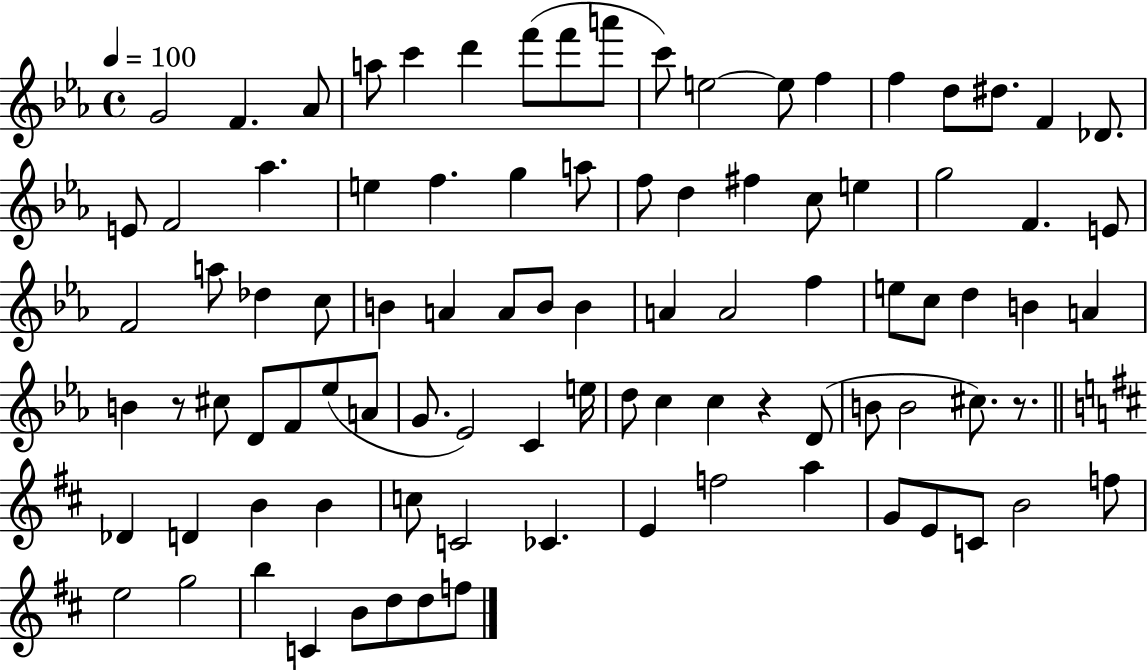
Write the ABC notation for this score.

X:1
T:
M:C
L:1/8
Q:1/4=100
K:Eb
G4 F3 A | =a c'2 d'2 (f' f' =a' | c') =e4- =e f2 | f2 d ^d3/2 F2 _D3/2 |
=E F4 a3 | =e2 f3 g2 =a | f d2 ^f2 c =e2 | g4 F3 =E |
F4 =a _d2 c | =B2 =A2 =A =B =B2 | =A2 =A4 f2 | =e c d2 =B2 =A2 |
=B2 z ^c D F (e =A | G3/2 E4) C2 =e/2 | d c2 c2 z2 (D | =B =B4 ^c3/2) z3/2 ||
K:D
_D2 =D2 B2 B2 | =c =C4 _C3 | E2 =f4 a2 | G E =C B4 =f |
e4 g4 | b2 =C2 B d d =f |]